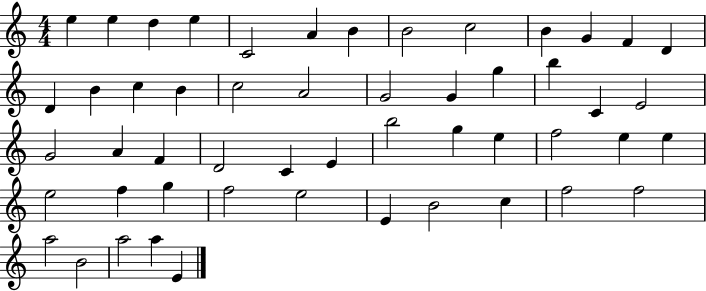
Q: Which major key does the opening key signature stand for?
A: C major